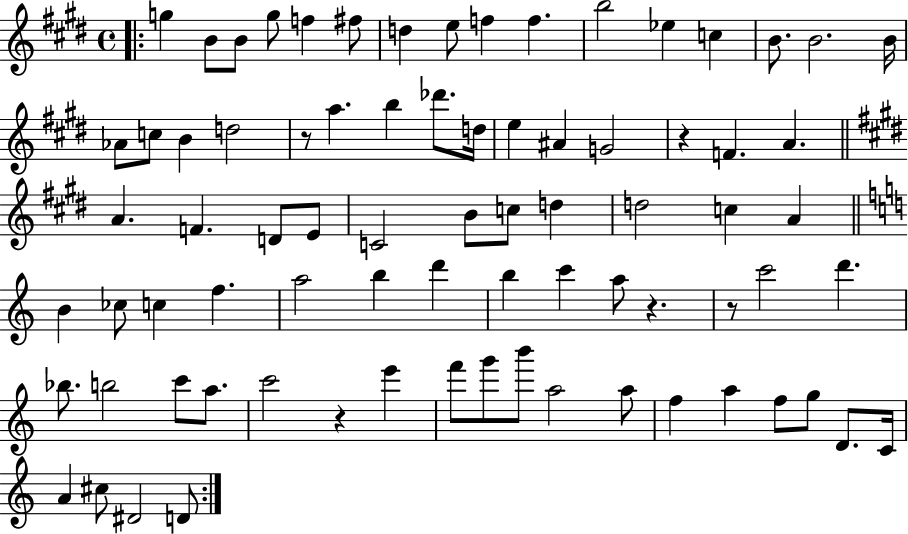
X:1
T:
M:C
L:1/8
K:E
|: =g2 B B =g =f2 ^f | =d2 e =f2 =f3 | b4 _e2 =c2 | B3/2 B6 B/2 |
_A =c B2 =d4 | z a3 b2 _d'3/2 =d/2 | e2 ^A2 =G4 | z2 =F3 A3 ||
K:E
A3 =F3 =D E | =C4 B =c =d2 | =d4 =c2 A2 ||
K:C
B2 _c =c2 f3 | a4 b2 d'2 | b2 c'2 a z3 | z c'4 d'3 |
_b3/2 =b4 c' a3/2 | c'4 z2 e'2 | f' g' b' a4 a | f2 a2 f g D3/2 C/2 |
A2 ^c ^D4 =D :|